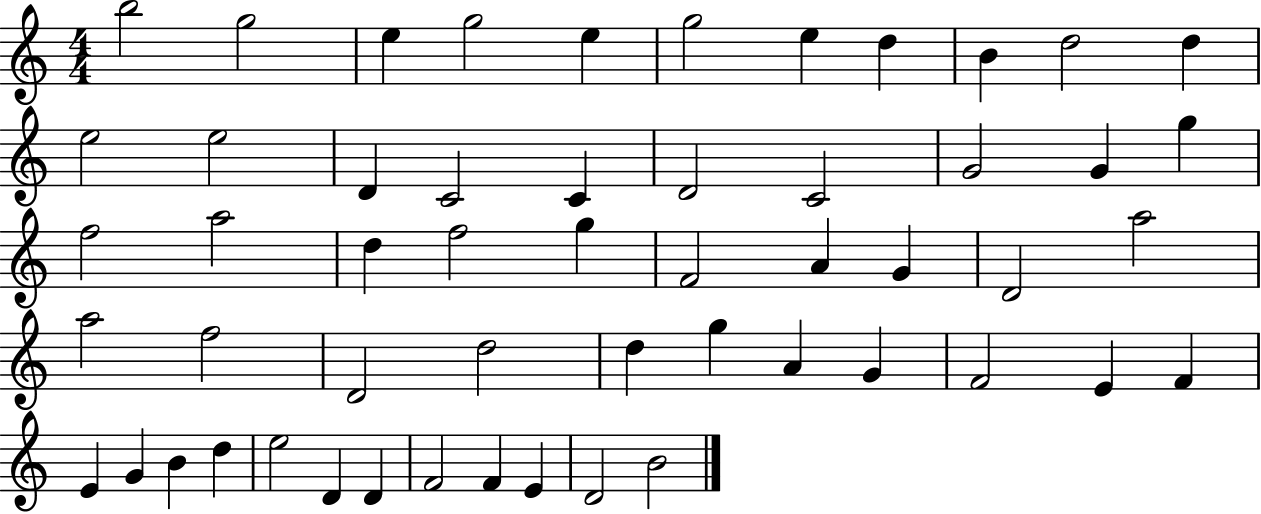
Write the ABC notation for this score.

X:1
T:
M:4/4
L:1/8
K:C
b4 g4 | e2 g4 e2 | g4 e2 d2 | B2 d4 d2 |
e4 e4 | D2 C4 C2 | D4 C4 | G4 G2 g2 |
f4 a4 | d2 f4 g2 | F4 A2 G2 | D4 a4 |
a4 f4 | D4 d4 | d2 g2 A2 G2 | F4 E2 F2 |
E2 G2 B2 d2 | e4 D2 D2 | F4 F2 E2 | D4 B4 |]